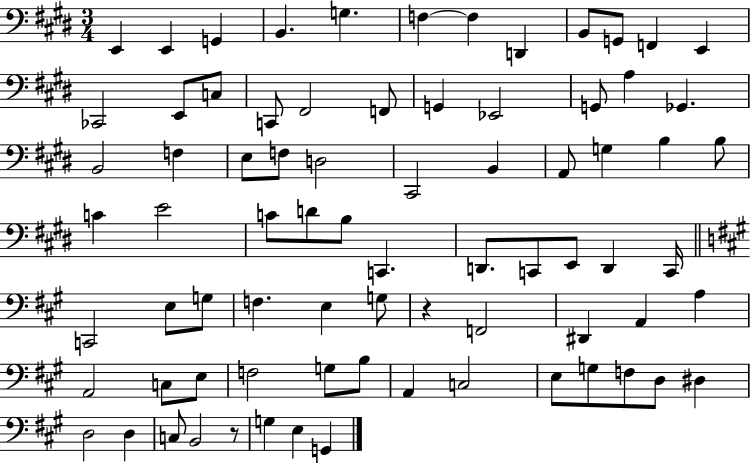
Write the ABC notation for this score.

X:1
T:
M:3/4
L:1/8
K:E clef=bass
E,,2 E,,2 =G,,2 | B,,3 =G,3 | =F,2- =F,2 =D,,2 | B,, =G,, =F,,2 E,,2 |
_C,,4 E,, =C, | =C,, F,,4 =F,, | =G,,2 _E,,4 | =G,, A,2 _G,,3 |
B,,4 =F,2 | E, =F, =D,4 | C,,4 B,,2 | A,, =G,2 B,2 B, |
=C2 E4 | =C =D B, =C,,3 | =D,,3/2 =C,, E,, =D,,2 =C,,/2 ||
K:A clef=bass
=C,,4 E, =G, | =F,3 E,2 =G, | z2 =F,,4 | ^D,,2 A,,2 A,2 |
A,,4 =C, E, | =F,4 =G, B, | A,,2 =C,4 | E, =G, =F, D, ^D,2 |
D,4 D,2 | =C, B,,4 z | =G,2 E,2 =G,,2 |]